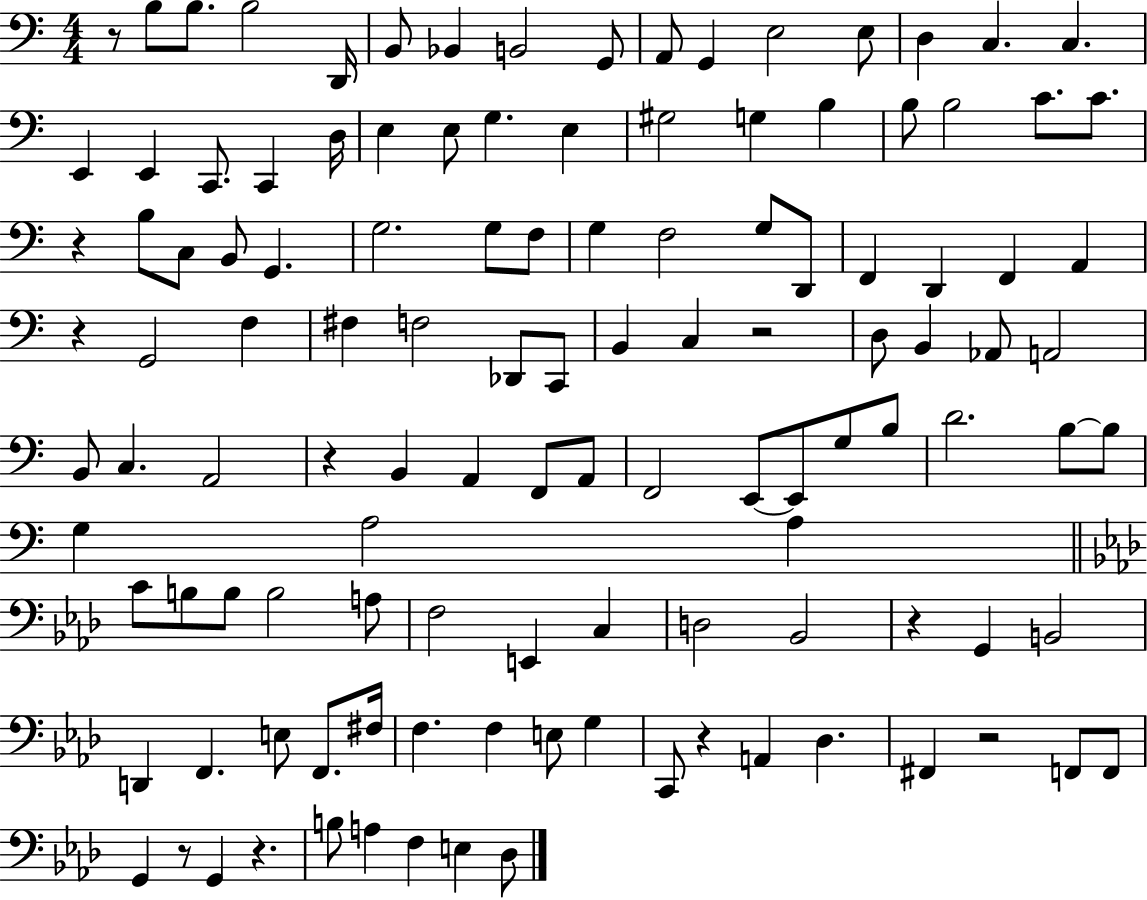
R/e B3/e B3/e. B3/h D2/s B2/e Bb2/q B2/h G2/e A2/e G2/q E3/h E3/e D3/q C3/q. C3/q. E2/q E2/q C2/e. C2/q D3/s E3/q E3/e G3/q. E3/q G#3/h G3/q B3/q B3/e B3/h C4/e. C4/e. R/q B3/e C3/e B2/e G2/q. G3/h. G3/e F3/e G3/q F3/h G3/e D2/e F2/q D2/q F2/q A2/q R/q G2/h F3/q F#3/q F3/h Db2/e C2/e B2/q C3/q R/h D3/e B2/q Ab2/e A2/h B2/e C3/q. A2/h R/q B2/q A2/q F2/e A2/e F2/h E2/e E2/e G3/e B3/e D4/h. B3/e B3/e G3/q A3/h A3/q C4/e B3/e B3/e B3/h A3/e F3/h E2/q C3/q D3/h Bb2/h R/q G2/q B2/h D2/q F2/q. E3/e F2/e. F#3/s F3/q. F3/q E3/e G3/q C2/e R/q A2/q Db3/q. F#2/q R/h F2/e F2/e G2/q R/e G2/q R/q. B3/e A3/q F3/q E3/q Db3/e